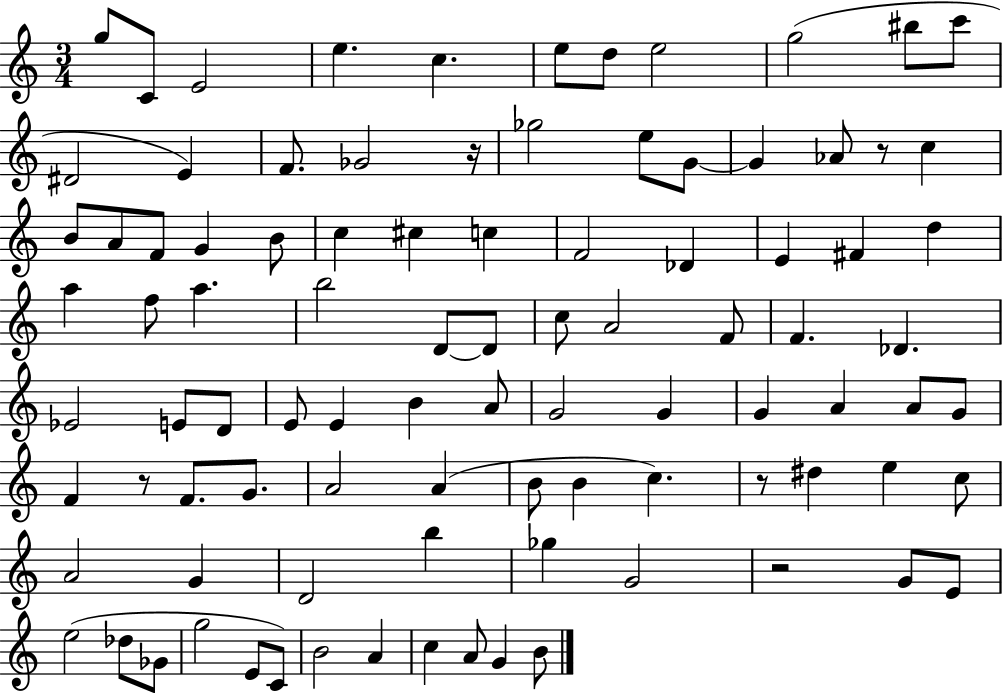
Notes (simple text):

G5/e C4/e E4/h E5/q. C5/q. E5/e D5/e E5/h G5/h B#5/e C6/e D#4/h E4/q F4/e. Gb4/h R/s Gb5/h E5/e G4/e G4/q Ab4/e R/e C5/q B4/e A4/e F4/e G4/q B4/e C5/q C#5/q C5/q F4/h Db4/q E4/q F#4/q D5/q A5/q F5/e A5/q. B5/h D4/e D4/e C5/e A4/h F4/e F4/q. Db4/q. Eb4/h E4/e D4/e E4/e E4/q B4/q A4/e G4/h G4/q G4/q A4/q A4/e G4/e F4/q R/e F4/e. G4/e. A4/h A4/q B4/e B4/q C5/q. R/e D#5/q E5/q C5/e A4/h G4/q D4/h B5/q Gb5/q G4/h R/h G4/e E4/e E5/h Db5/e Gb4/e G5/h E4/e C4/e B4/h A4/q C5/q A4/e G4/q B4/e